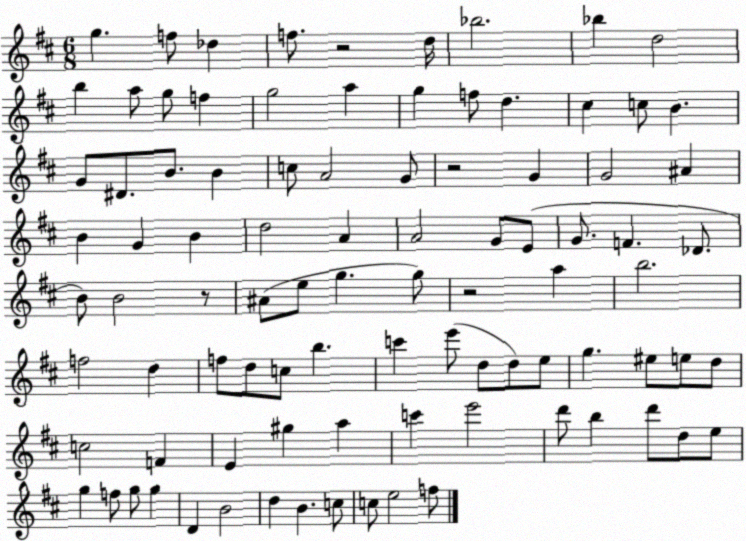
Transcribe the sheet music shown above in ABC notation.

X:1
T:
M:6/8
L:1/8
K:D
g3 =f _d2 | =f3/2 z4 d/2 | _b6 | _b2 d4 |
b2 a g =f2 | g4 a2 | g2 =f d3 | c2 =c B3 |
G ^D3/2 B3/2 B2 | =c A4 G | z4 G2 | G4 ^A2 |
B2 G2 B2 | d4 A2 | A4 G (E | G3/2 =F3 _D3/2 |
B) B4 z | (^A e g3 g) | z4 a2 | b6 |
=f4 d2 | =f d =c b3 | =c'2 (e' d d) e | g3 ^e =e d |
=c4 =F2 | E2 ^g2 a2 | =c'2 e'4 | d' b2 d' d e |
g2 =f g g2 | D2 B4 | d2 B3 =c | =c e4 =f |]